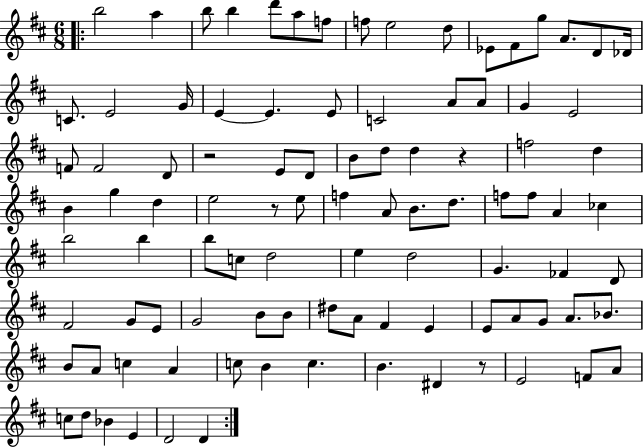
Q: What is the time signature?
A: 6/8